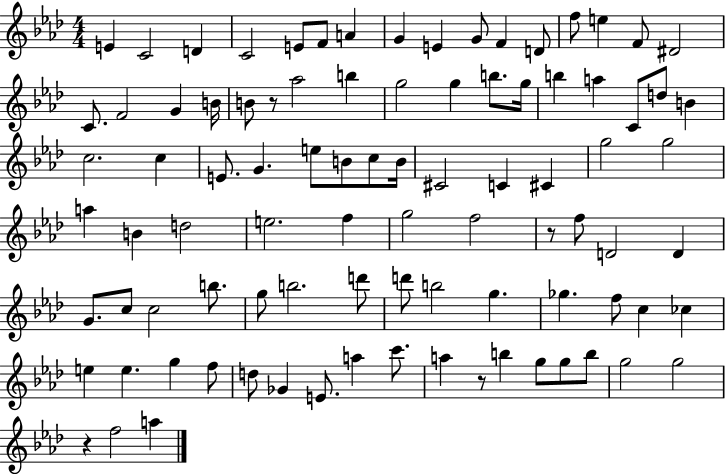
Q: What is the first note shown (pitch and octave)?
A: E4